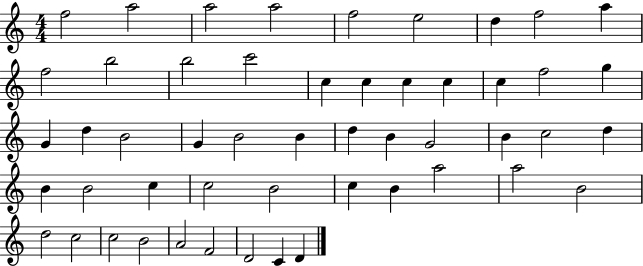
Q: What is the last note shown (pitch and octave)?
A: D4